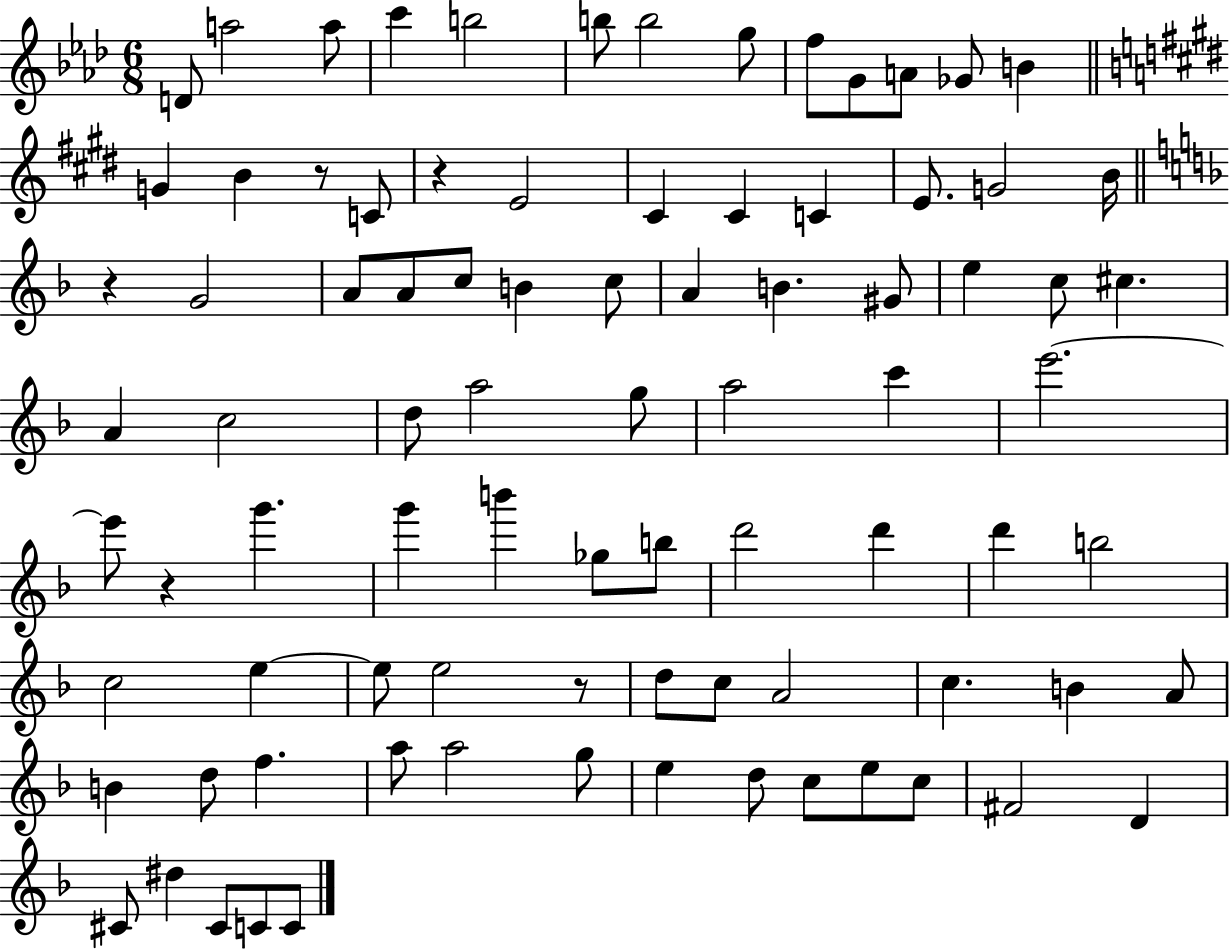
D4/e A5/h A5/e C6/q B5/h B5/e B5/h G5/e F5/e G4/e A4/e Gb4/e B4/q G4/q B4/q R/e C4/e R/q E4/h C#4/q C#4/q C4/q E4/e. G4/h B4/s R/q G4/h A4/e A4/e C5/e B4/q C5/e A4/q B4/q. G#4/e E5/q C5/e C#5/q. A4/q C5/h D5/e A5/h G5/e A5/h C6/q E6/h. E6/e R/q G6/q. G6/q B6/q Gb5/e B5/e D6/h D6/q D6/q B5/h C5/h E5/q E5/e E5/h R/e D5/e C5/e A4/h C5/q. B4/q A4/e B4/q D5/e F5/q. A5/e A5/h G5/e E5/q D5/e C5/e E5/e C5/e F#4/h D4/q C#4/e D#5/q C#4/e C4/e C4/e